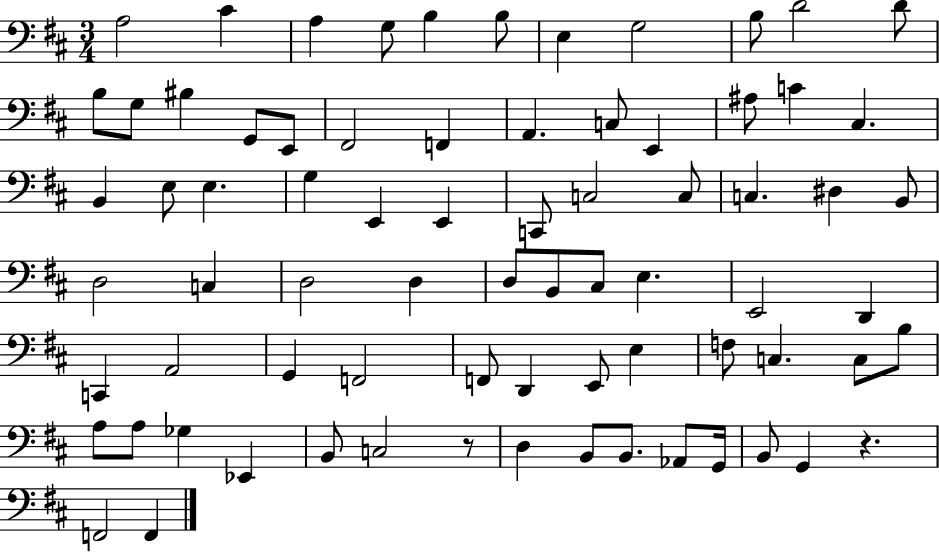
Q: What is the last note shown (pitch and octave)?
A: F2